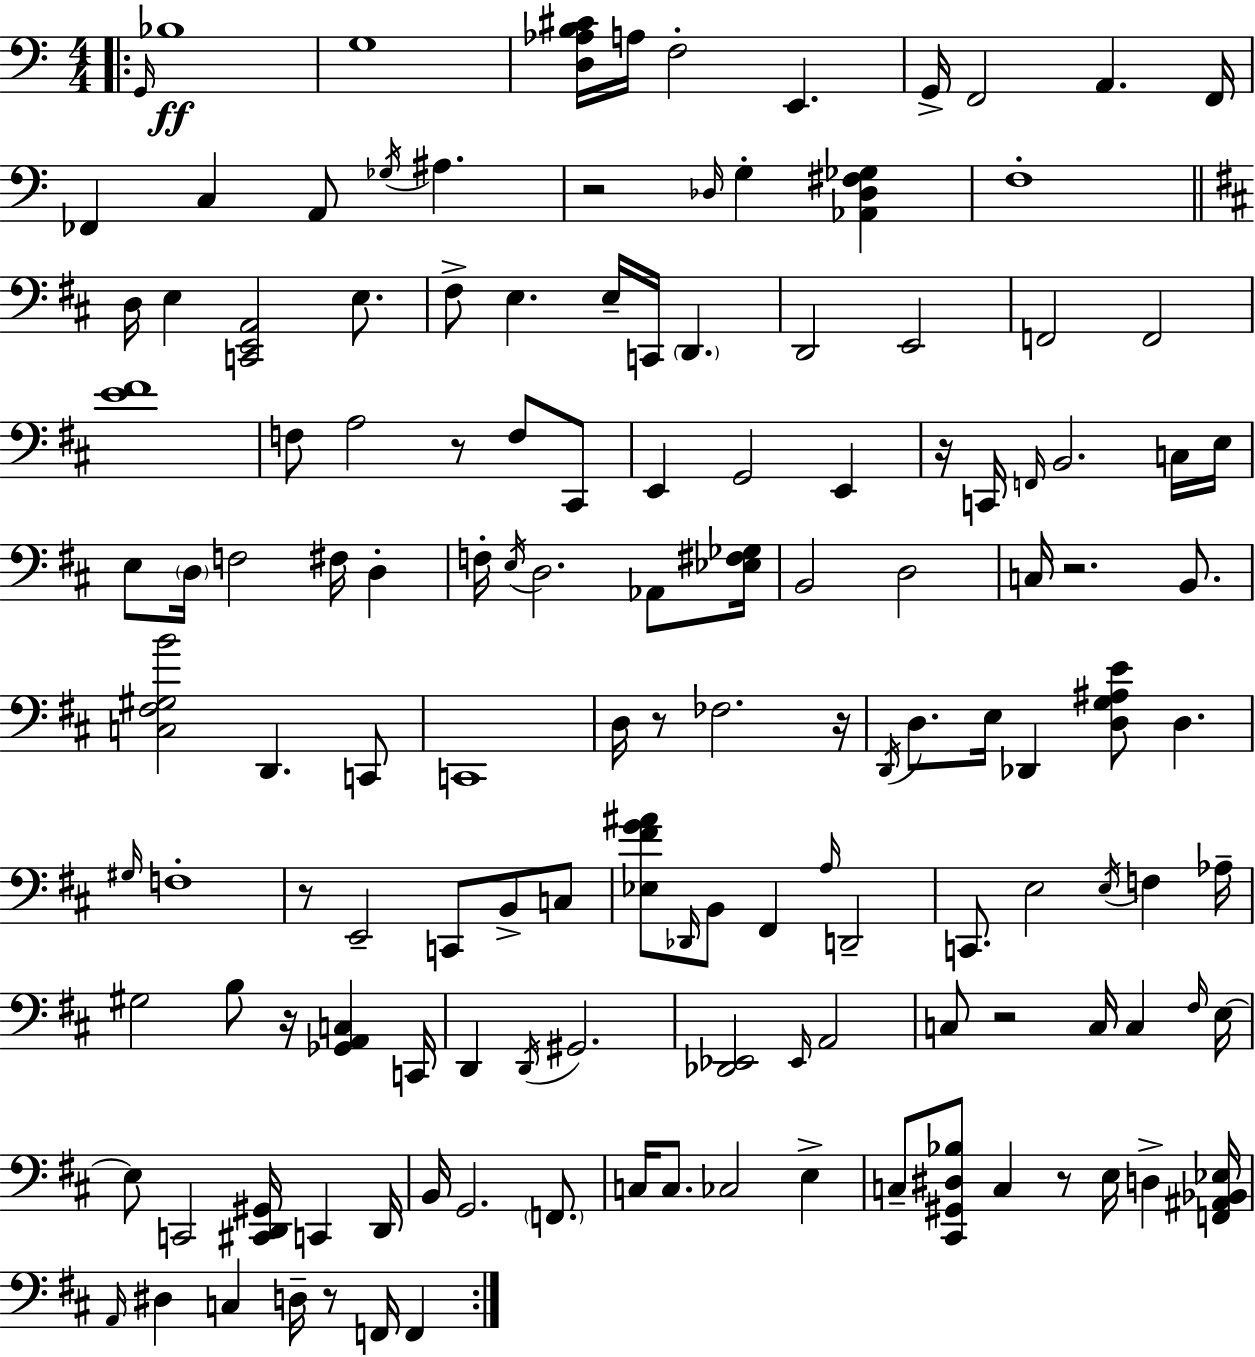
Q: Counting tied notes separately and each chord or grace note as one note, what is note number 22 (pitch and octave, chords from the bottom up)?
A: E3